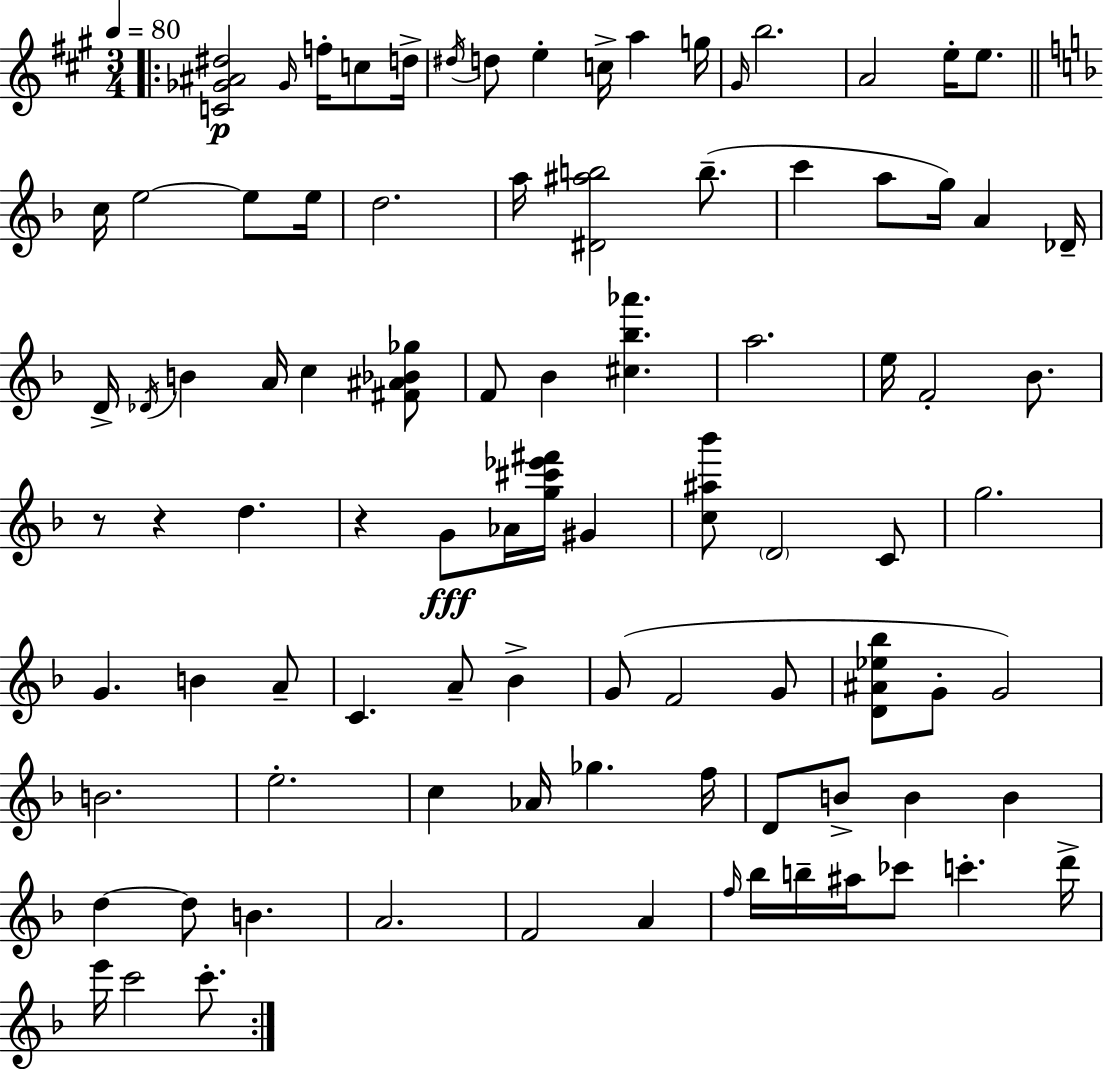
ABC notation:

X:1
T:
M:3/4
L:1/8
Q:1/4=80
K:A
|: !p![=C_G^A^d]4 {_G/2} .=f/2 =c !accent!=d/2 | {/^d/2} =d .e2 !accent!=c/2 a2 =g/2 | {G/2} b6 | A4 .e/2 e3/2 ||
K:Dm
c/2 e4- e e/2 | d6 | a/2 [^D^a=b]4 (!tenuto!=b3/2 | c'2 a g/2) A2 !tenuto!_D/2 |
!accent!D/2 {/_D/2} =B2 A/2 c2 [^F^A_B_g] | F B2 [^cb_a']3 | a6 | e/2 .F4 B3/2 |
z z2 d3 | z2 !fff!G _A/2 [g^c'_e'^f']/2 ^G2 | [c^ab'] D4 C | g6 |
G3 =B2 !tenuto!A | C3 !tenuto!A !accent!B2 | (G F4 G | [D^A_eb] .G G4) |
=B6 | .e6 | c2 _A/2 _g3 f/2 | D !accent!=B =B2 =B2 |
d2- d =B3 | A6 | F4 A2 | {f/2} b/2 !tenuto!=b/2 ^a/2 _c' .=c'3 !accent!d'/2 |
e'/2 c'4 .c'3/2 :|